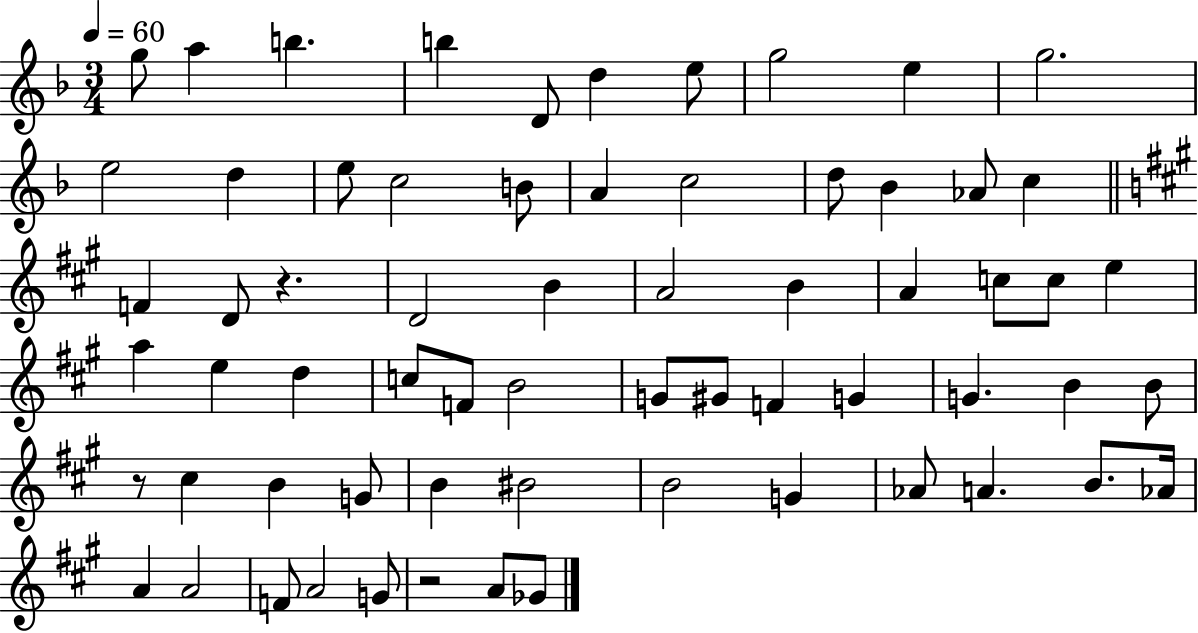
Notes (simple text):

G5/e A5/q B5/q. B5/q D4/e D5/q E5/e G5/h E5/q G5/h. E5/h D5/q E5/e C5/h B4/e A4/q C5/h D5/e Bb4/q Ab4/e C5/q F4/q D4/e R/q. D4/h B4/q A4/h B4/q A4/q C5/e C5/e E5/q A5/q E5/q D5/q C5/e F4/e B4/h G4/e G#4/e F4/q G4/q G4/q. B4/q B4/e R/e C#5/q B4/q G4/e B4/q B#4/h B4/h G4/q Ab4/e A4/q. B4/e. Ab4/s A4/q A4/h F4/e A4/h G4/e R/h A4/e Gb4/e